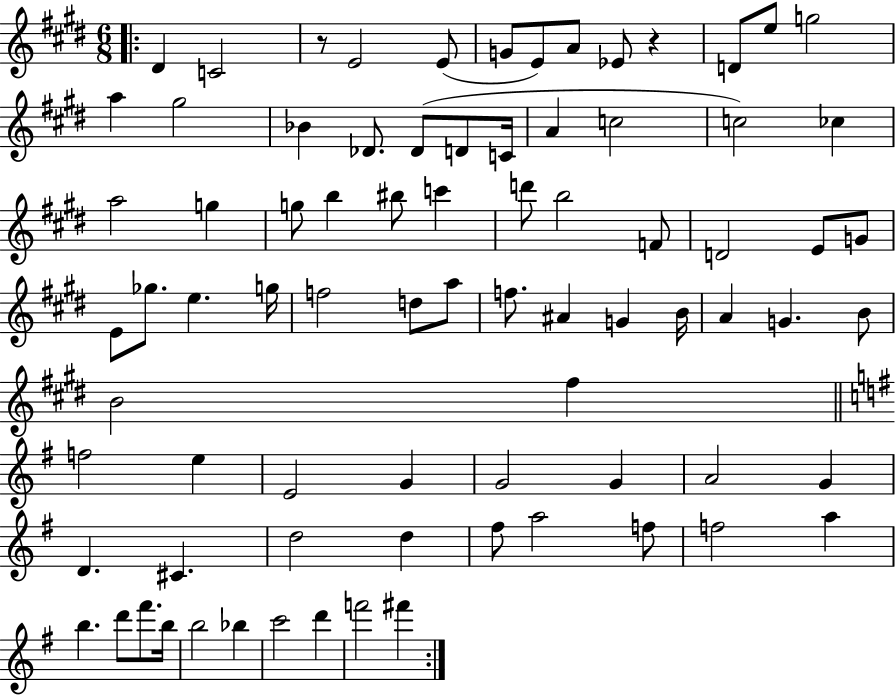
D#4/q C4/h R/e E4/h E4/e G4/e E4/e A4/e Eb4/e R/q D4/e E5/e G5/h A5/q G#5/h Bb4/q Db4/e. Db4/e D4/e C4/s A4/q C5/h C5/h Cb5/q A5/h G5/q G5/e B5/q B#5/e C6/q D6/e B5/h F4/e D4/h E4/e G4/e E4/e Gb5/e. E5/q. G5/s F5/h D5/e A5/e F5/e. A#4/q G4/q B4/s A4/q G4/q. B4/e B4/h F#5/q F5/h E5/q E4/h G4/q G4/h G4/q A4/h G4/q D4/q. C#4/q. D5/h D5/q F#5/e A5/h F5/e F5/h A5/q B5/q. D6/e F#6/e. B5/s B5/h Bb5/q C6/h D6/q F6/h F#6/q